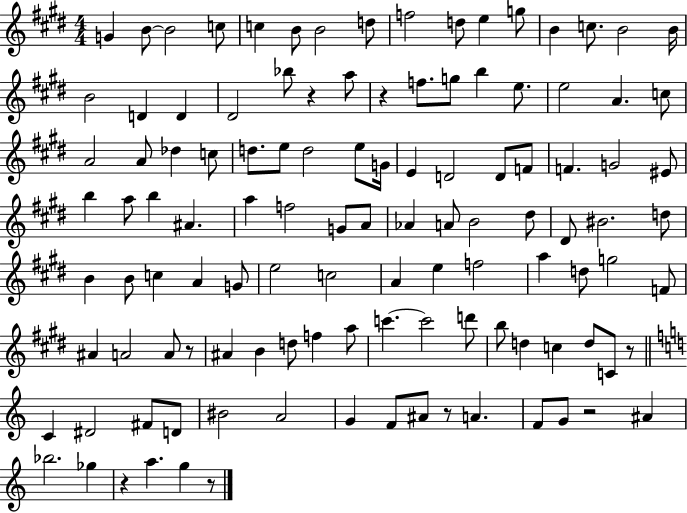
X:1
T:
M:4/4
L:1/8
K:E
=G2 B- B4 =c | =c2 B B4 =d | =f4 =d e2 =g | B2 =c3/2 B4 B/2 |
B4 =D2 =D2 | D4 _b z2 a | z2 =f3/2 =g b2 e3/2 | e4 A3 =c |
A4 A _d2 =c | =d3/2 e =d4 e =G/2 | E2 =D4 =D =F | =F3 =G4 ^E |
b2 a b2 ^A3 | a2 =f4 =G A | _A2 =A B4 d | D ^B6 =d |
B2 B =c2 A2 =G | e4 =c4 | A2 e2 =f4 | a2 =d =g4 =F |
^A2 =A4 =A z | ^A2 B2 =d =f2 =a | =c'3- =c'4 =d' | b =d2 =c2 =d =C z ||
K:C
C2 ^D4 ^F =D | ^B4 A4 | G2 F ^A z =A3 | F G z4 ^A2 |
_b6 _g2 | z2 a3 g2 z |]